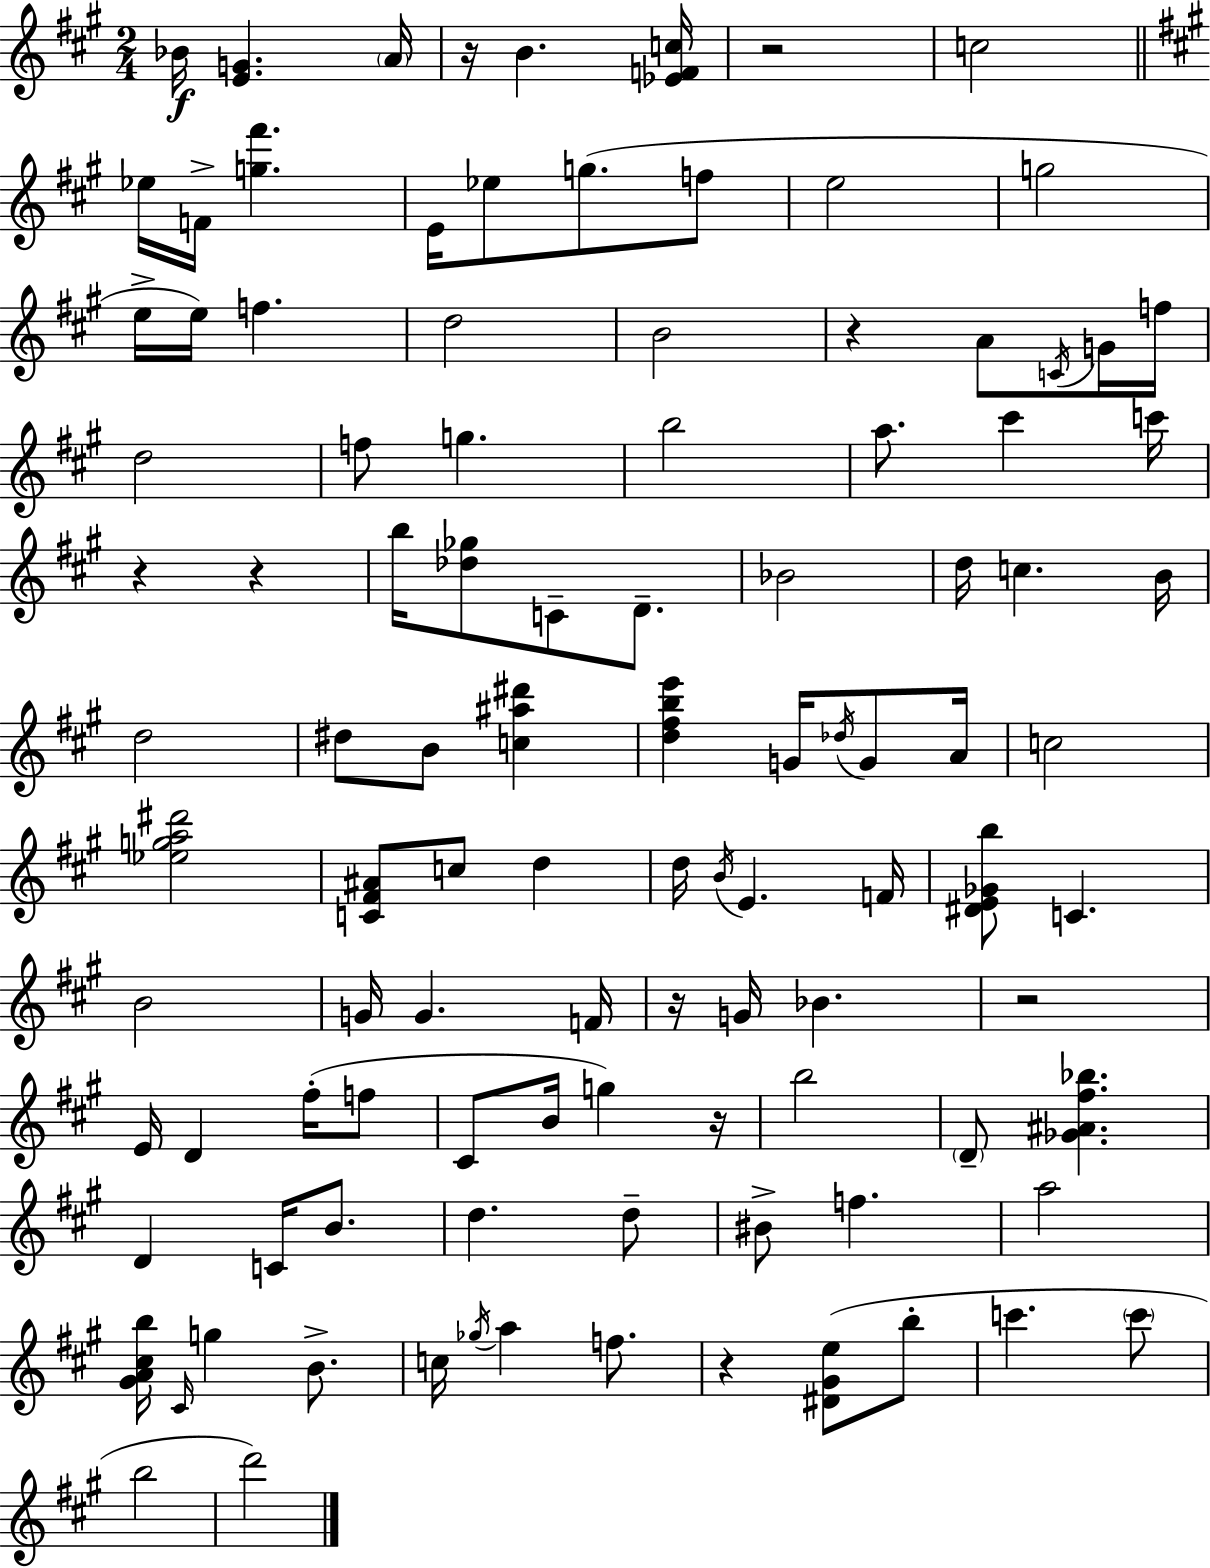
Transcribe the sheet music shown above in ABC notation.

X:1
T:
M:2/4
L:1/8
K:A
!f!_B/2 [E=G]3 A/2 | z/2 B3 [_E=F=c]/2 | z4 | =c4 ||
K:A
_e/2 !accent!=F/2 [=g^f']3 | E/2 _e (=g3/2 =f | e4 | =g4 |
!accent!e/2 e/2) =f3 | d4 | B4 | z2 A {/=C/2} =G/2 =f/2 |
d4 | =f =g3 | b4 | a3/2 c'2 =c'/2 |
z2 z2 | b/2 [_d_g] !tenuto!=C !tenuto!=D3/2 | _B4 | d/2 =c3 B/2 |
d4 | ^d B [=c^a^d']2 | [dfbe']2 =G/2 {/_d/2} =G A/2 | =c4 |
[_e=ga^d']4 | [=CF^A] =c d2 | d/2 {/B/2} E3 =F/2 | [^DE_Gb] =C3 |
B4 | =G/2 =G3 =F/2 | z/2 =G/2 _B3 | z4 |
E/2 D2 (.f/2 =f | C B/2 =g2) z/2 | b4 | !tenuto!D [_G^Af_b]3 |
D2 =C/2 B3/2 | d3 !tenuto!d | !accent!^B =f3 | a4 |
[GAcb]/2 {C/2} =g2 !accent!B3/2 | =c/2 {/_g/2} a2 =f3/2 | z2 ([^DGe] .b | =c'3 =c' |
b4 | d'4) |]